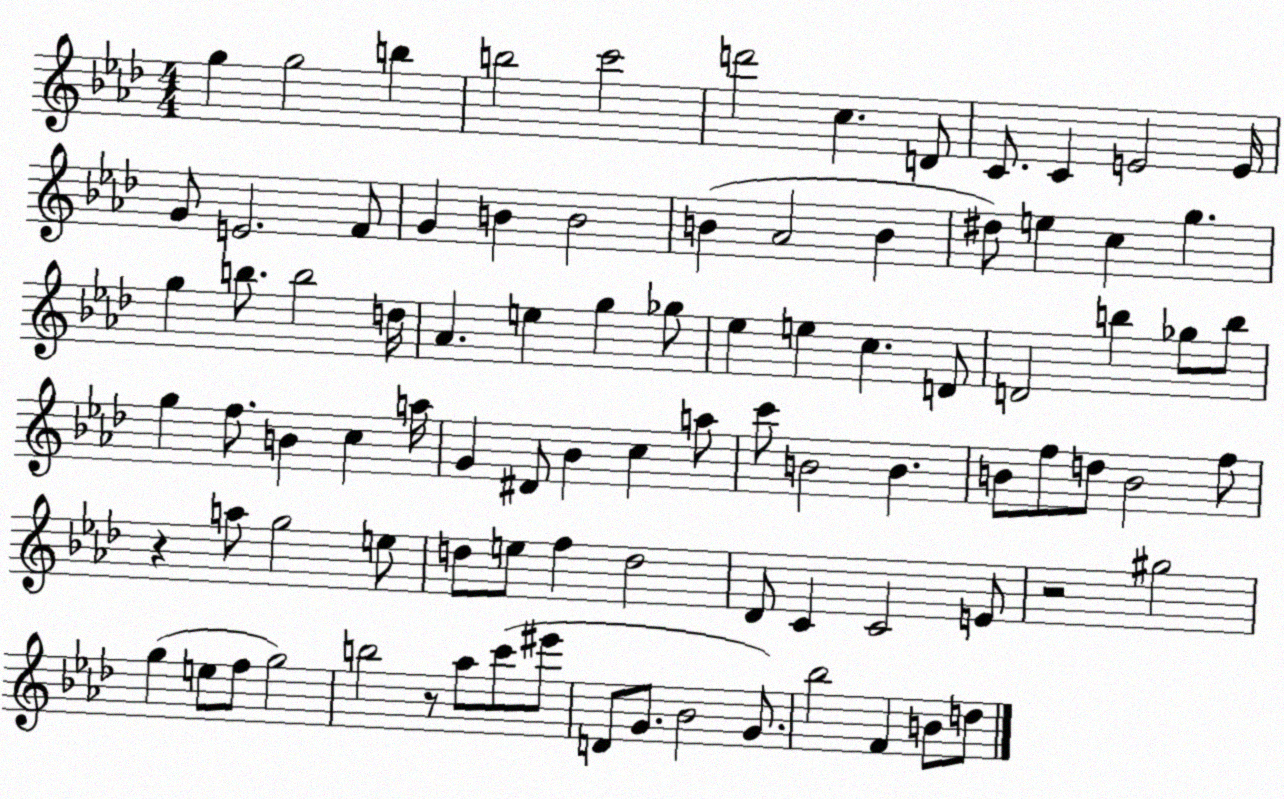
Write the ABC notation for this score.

X:1
T:
M:4/4
L:1/8
K:Ab
g2 g4 =b2 | =b4 c'4 | =d'4 c3 =D | C3/2 C2 =E4 =E/2 |
G =E6 F | G2 =B2 =B4 | (=B2 A4 =B2 | ^d) =e2 c2 g3 |
g2 =b3/2 =b4 =d/2 | A3 =e2 g2 _g | e2 =e2 c3 =D | =D4 =b2 _g =b |
g2 f3/2 =B2 c2 =a/2 | G2 ^D B2 c2 =a | c' =B4 =B3 | =B f =d =B4 f |
z2 =a g4 =e | =d =e f2 =d4 | D C2 C4 =E | z4 ^g4 |
(g2 =e f g4) | =b4 z a (c' ^e' | =D G3/2 B4 G3/2) | b4 F2 =B =d |]